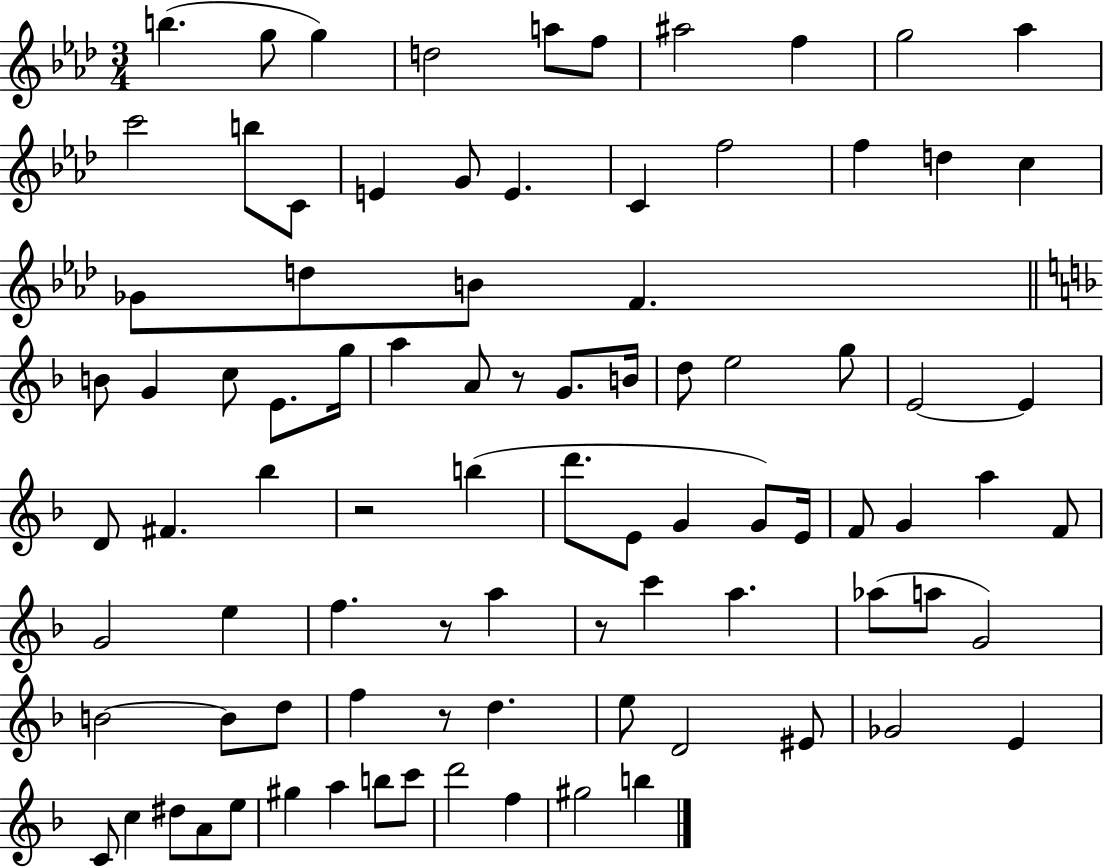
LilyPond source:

{
  \clef treble
  \numericTimeSignature
  \time 3/4
  \key aes \major
  b''4.( g''8 g''4) | d''2 a''8 f''8 | ais''2 f''4 | g''2 aes''4 | \break c'''2 b''8 c'8 | e'4 g'8 e'4. | c'4 f''2 | f''4 d''4 c''4 | \break ges'8 d''8 b'8 f'4. | \bar "||" \break \key d \minor b'8 g'4 c''8 e'8. g''16 | a''4 a'8 r8 g'8. b'16 | d''8 e''2 g''8 | e'2~ e'4 | \break d'8 fis'4. bes''4 | r2 b''4( | d'''8. e'8 g'4 g'8) e'16 | f'8 g'4 a''4 f'8 | \break g'2 e''4 | f''4. r8 a''4 | r8 c'''4 a''4. | aes''8( a''8 g'2) | \break b'2~ b'8 d''8 | f''4 r8 d''4. | e''8 d'2 eis'8 | ges'2 e'4 | \break c'8 c''4 dis''8 a'8 e''8 | gis''4 a''4 b''8 c'''8 | d'''2 f''4 | gis''2 b''4 | \break \bar "|."
}